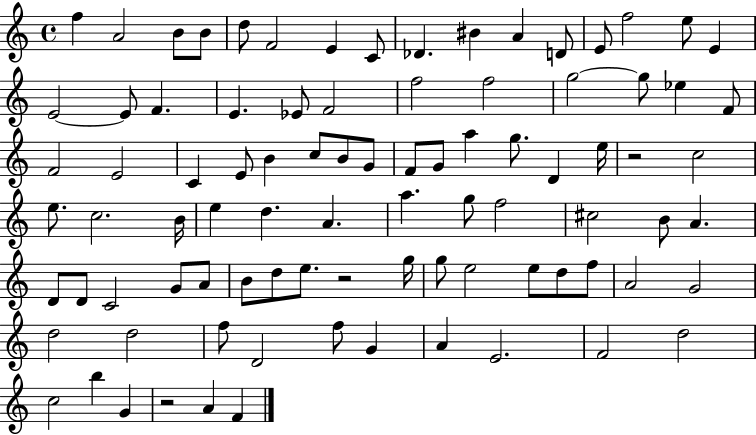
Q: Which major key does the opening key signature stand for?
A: C major